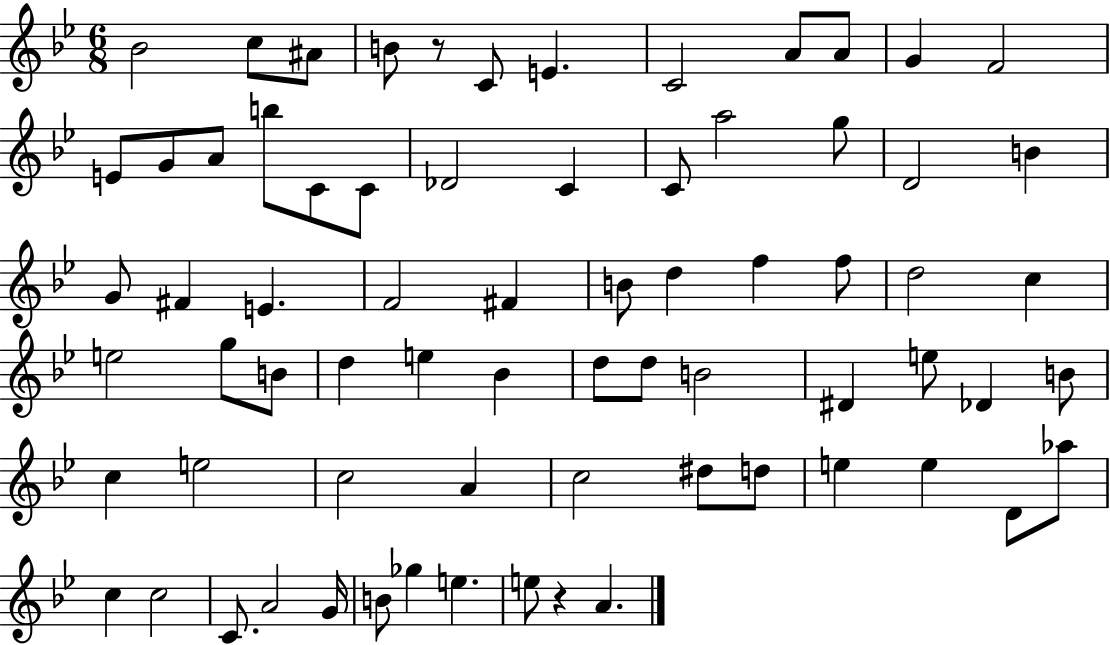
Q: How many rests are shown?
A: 2